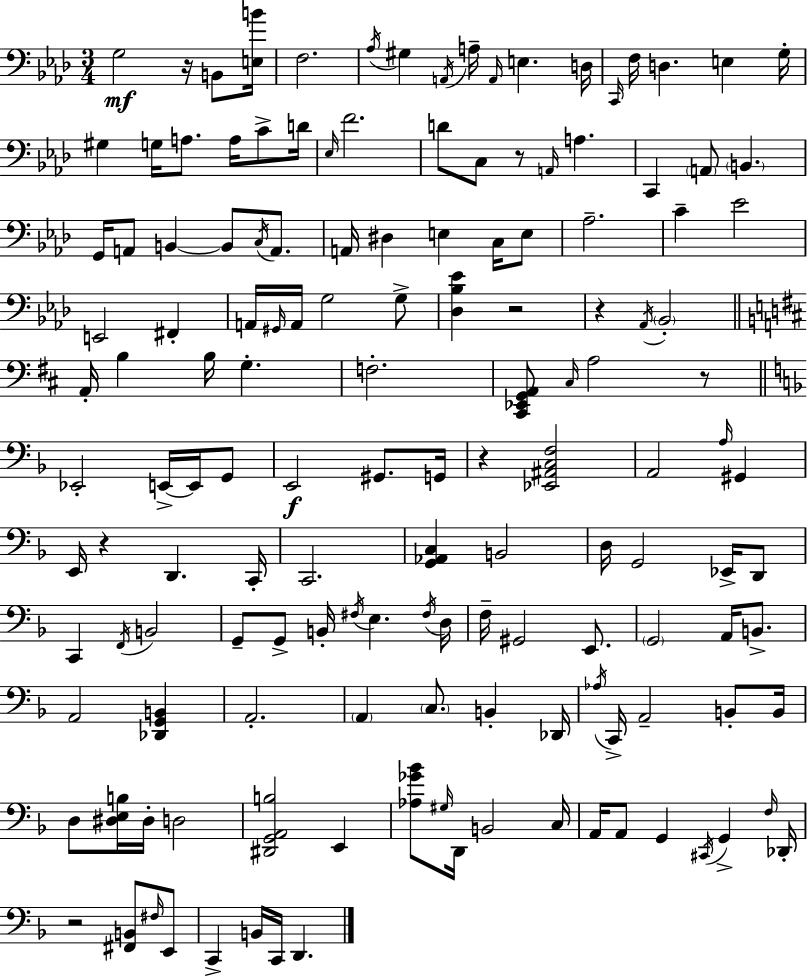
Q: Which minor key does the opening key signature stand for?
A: F minor